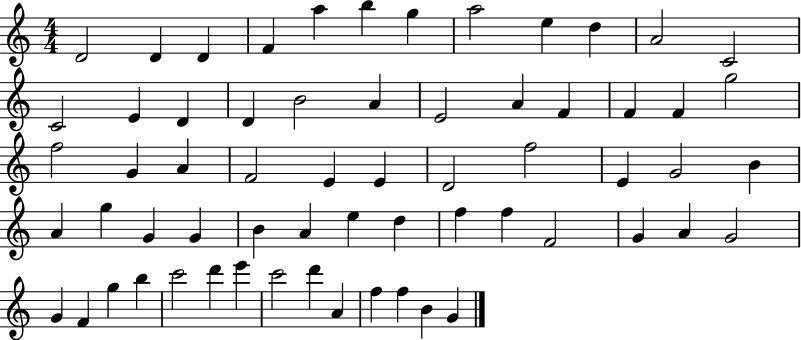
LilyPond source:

{
  \clef treble
  \numericTimeSignature
  \time 4/4
  \key c \major
  d'2 d'4 d'4 | f'4 a''4 b''4 g''4 | a''2 e''4 d''4 | a'2 c'2 | \break c'2 e'4 d'4 | d'4 b'2 a'4 | e'2 a'4 f'4 | f'4 f'4 g''2 | \break f''2 g'4 a'4 | f'2 e'4 e'4 | d'2 f''2 | e'4 g'2 b'4 | \break a'4 g''4 g'4 g'4 | b'4 a'4 e''4 d''4 | f''4 f''4 f'2 | g'4 a'4 g'2 | \break g'4 f'4 g''4 b''4 | c'''2 d'''4 e'''4 | c'''2 d'''4 a'4 | f''4 f''4 b'4 g'4 | \break \bar "|."
}